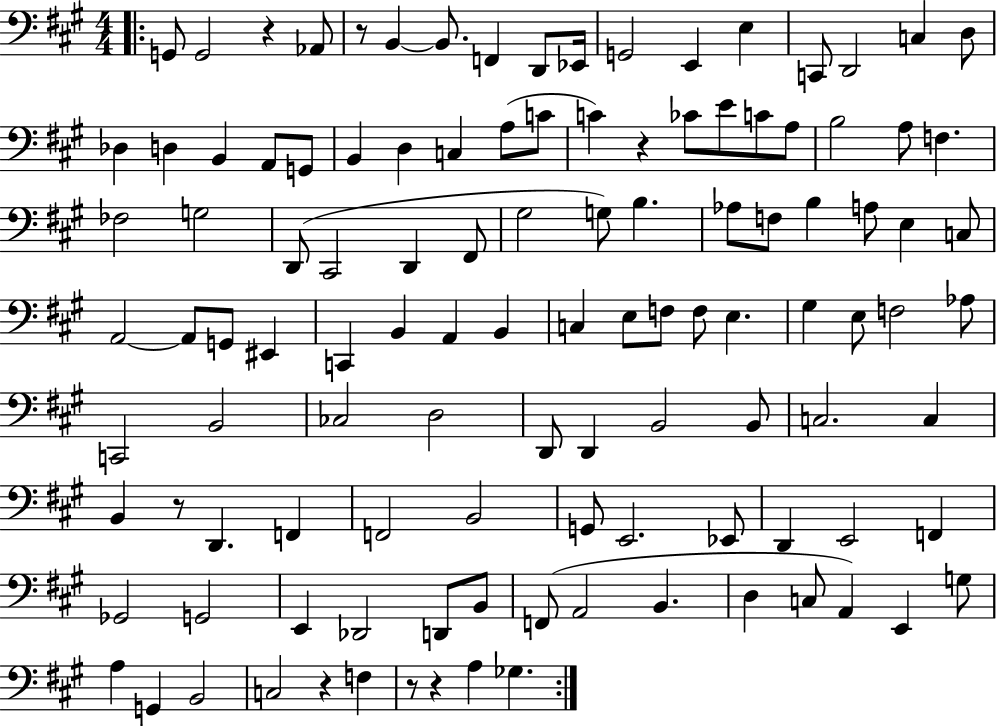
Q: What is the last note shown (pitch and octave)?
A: Gb3